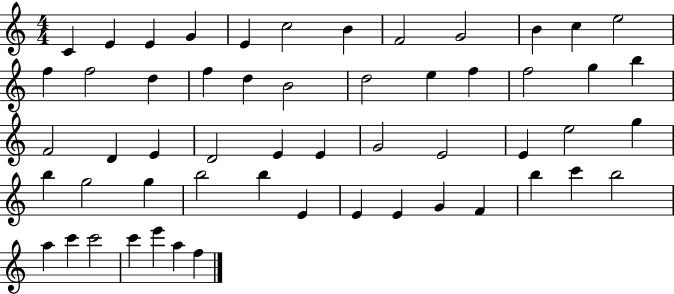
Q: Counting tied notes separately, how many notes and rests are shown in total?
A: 55